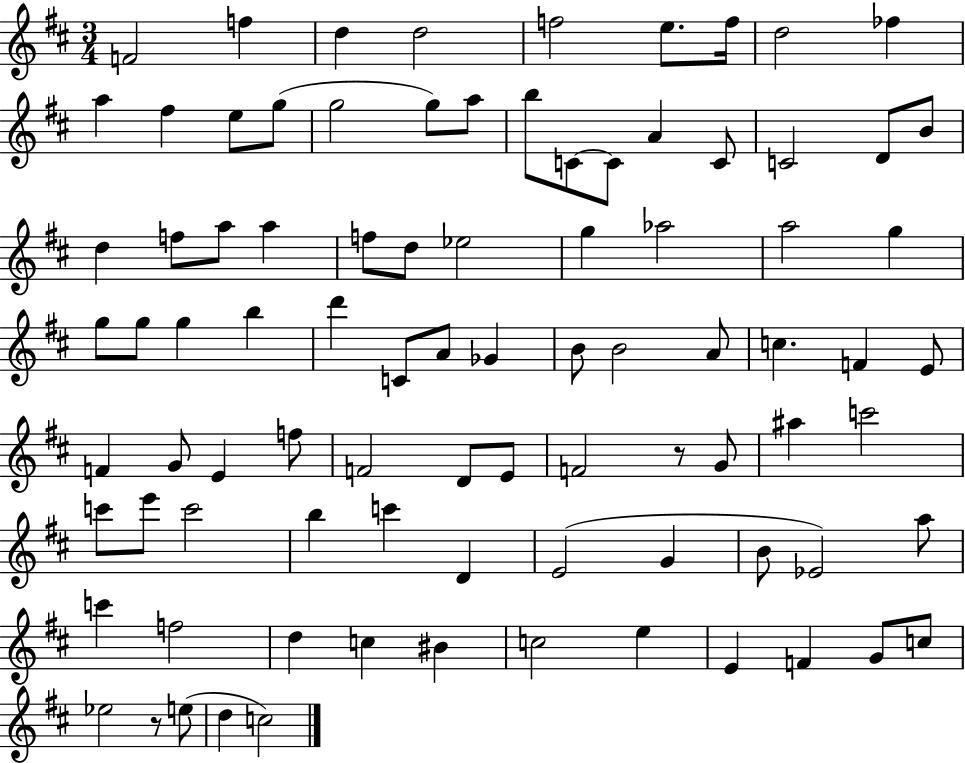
{
  \clef treble
  \numericTimeSignature
  \time 3/4
  \key d \major
  f'2 f''4 | d''4 d''2 | f''2 e''8. f''16 | d''2 fes''4 | \break a''4 fis''4 e''8 g''8( | g''2 g''8) a''8 | b''8 c'8~ c'8 a'4 c'8 | c'2 d'8 b'8 | \break d''4 f''8 a''8 a''4 | f''8 d''8 ees''2 | g''4 aes''2 | a''2 g''4 | \break g''8 g''8 g''4 b''4 | d'''4 c'8 a'8 ges'4 | b'8 b'2 a'8 | c''4. f'4 e'8 | \break f'4 g'8 e'4 f''8 | f'2 d'8 e'8 | f'2 r8 g'8 | ais''4 c'''2 | \break c'''8 e'''8 c'''2 | b''4 c'''4 d'4 | e'2( g'4 | b'8 ees'2) a''8 | \break c'''4 f''2 | d''4 c''4 bis'4 | c''2 e''4 | e'4 f'4 g'8 c''8 | \break ees''2 r8 e''8( | d''4 c''2) | \bar "|."
}